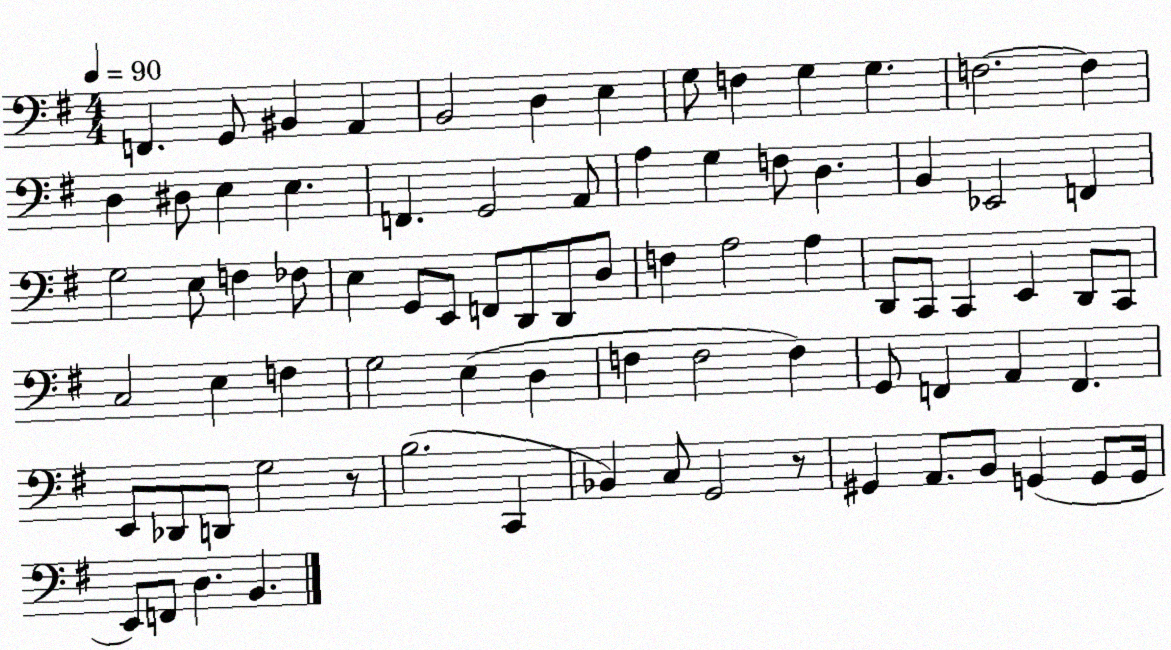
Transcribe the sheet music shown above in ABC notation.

X:1
T:
M:4/4
L:1/8
Q:1/4=90
K:G clef=bass
=F,,3 G,, ^B,,2 A,,2 | B,,4 D,2 E,2 | G, =F,2 G,2 G,3 | =F,6- =F,2 |
D,2 ^D, E,2 E,3 | =F,,3 G,,4 A,, | A,2 G,2 =F, D,3 | B,,2 _E,,4 =F,,2 |
G,4 E, =F,2 _F, | E,2 G,, E,, =F,, D,, D,, D, | =F,2 A,4 A,2 | D,, C,, C,,2 E,,2 D,, C,, |
C,4 E,2 =F,2 | G,4 (E,2 D,2 | =F,2 =F,4 =F,2) | G,, =F,,2 A,,2 =F,,3 |
E,, _D,, =D,, G,4 z | (B,6 C,,2 | _B,,2) C, G,,4 z | ^G,,2 A,,3/2 B,, (=G,,2 =G,, =G,,/2 |
E,,) =F,, D,3 B,,3 |]